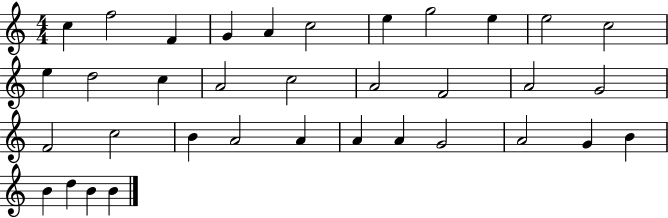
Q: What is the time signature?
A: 4/4